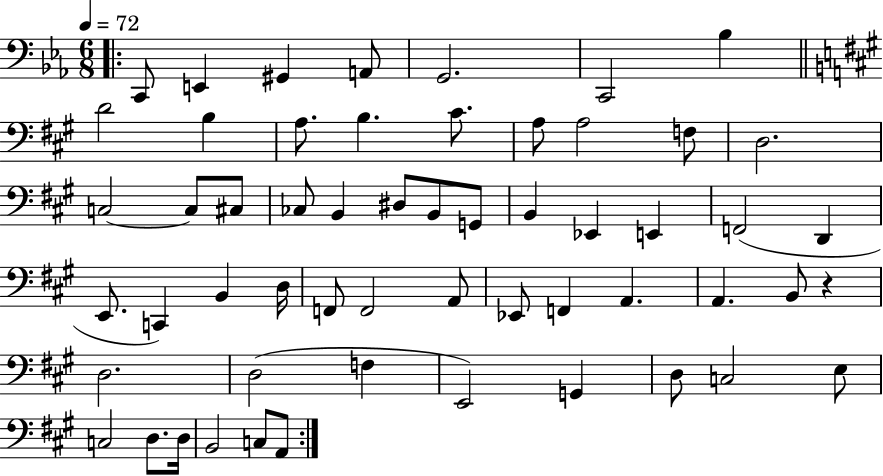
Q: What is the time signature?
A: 6/8